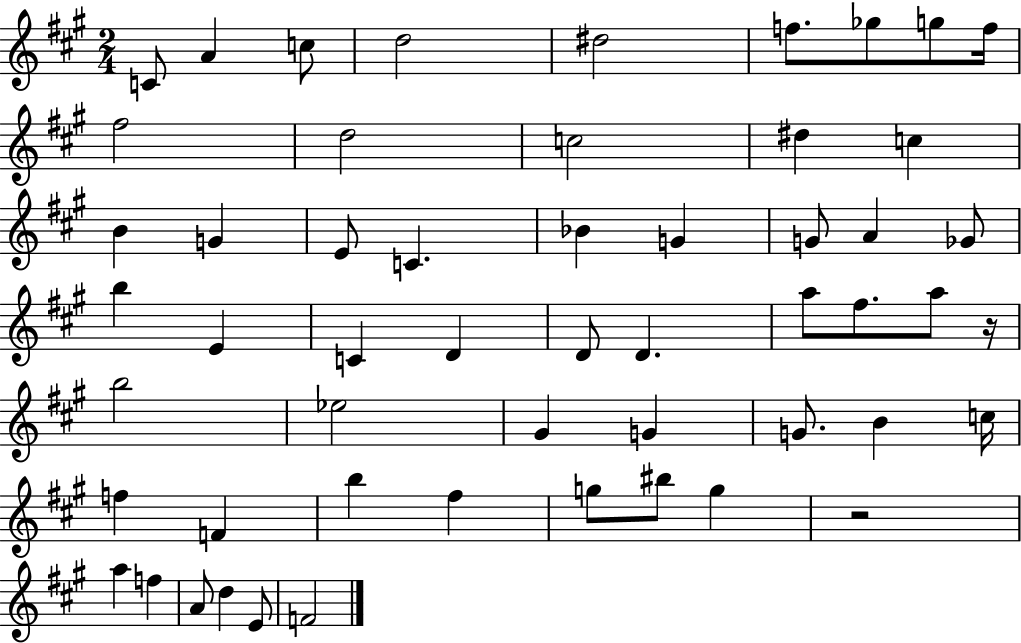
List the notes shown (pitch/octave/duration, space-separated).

C4/e A4/q C5/e D5/h D#5/h F5/e. Gb5/e G5/e F5/s F#5/h D5/h C5/h D#5/q C5/q B4/q G4/q E4/e C4/q. Bb4/q G4/q G4/e A4/q Gb4/e B5/q E4/q C4/q D4/q D4/e D4/q. A5/e F#5/e. A5/e R/s B5/h Eb5/h G#4/q G4/q G4/e. B4/q C5/s F5/q F4/q B5/q F#5/q G5/e B#5/e G5/q R/h A5/q F5/q A4/e D5/q E4/e F4/h